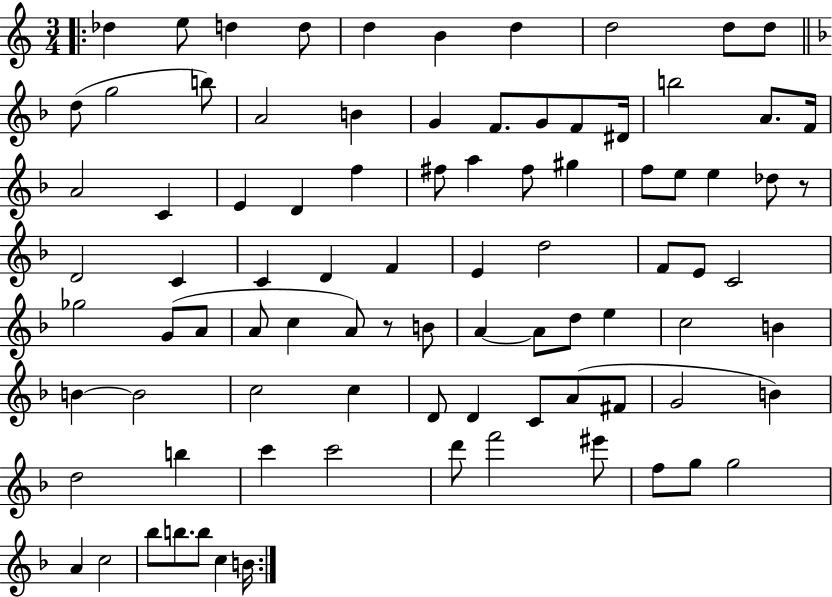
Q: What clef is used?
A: treble